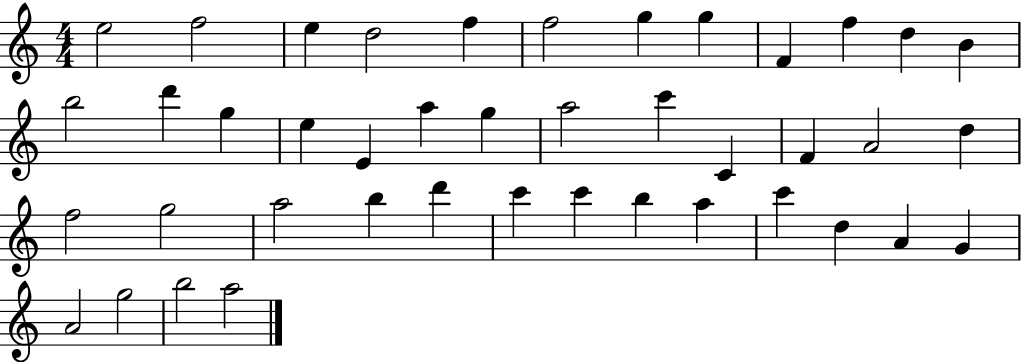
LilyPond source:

{
  \clef treble
  \numericTimeSignature
  \time 4/4
  \key c \major
  e''2 f''2 | e''4 d''2 f''4 | f''2 g''4 g''4 | f'4 f''4 d''4 b'4 | \break b''2 d'''4 g''4 | e''4 e'4 a''4 g''4 | a''2 c'''4 c'4 | f'4 a'2 d''4 | \break f''2 g''2 | a''2 b''4 d'''4 | c'''4 c'''4 b''4 a''4 | c'''4 d''4 a'4 g'4 | \break a'2 g''2 | b''2 a''2 | \bar "|."
}